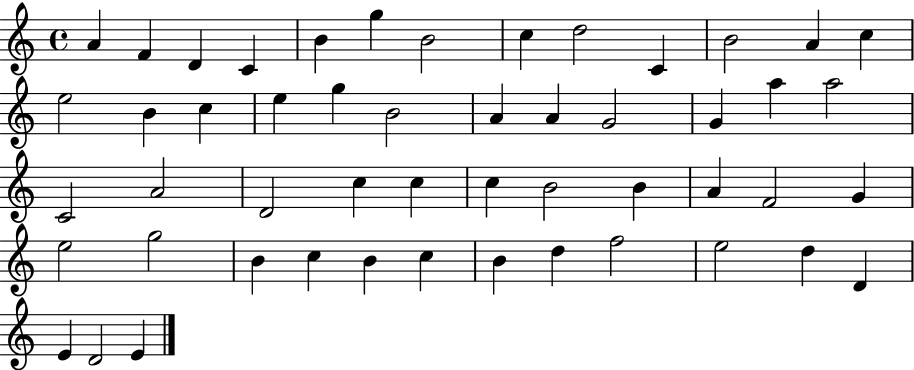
X:1
T:
M:C
L:1/8
K:C
A2 F2 D2 C2 | B2 g2 B4 | c2 d4 C2 | B4 A2 c2 |
e4 B2 c2 | e2 g2 B4 | A2 A2 G4 | G2 a2 a4 |
C4 A4 | D4 c2 c2 | c2 B4 B2 | A2 F4 G2 |
e4 g4 | B2 c2 B2 c2 | B2 d2 f4 | e4 d2 D2 |
E2 D4 E2 |]